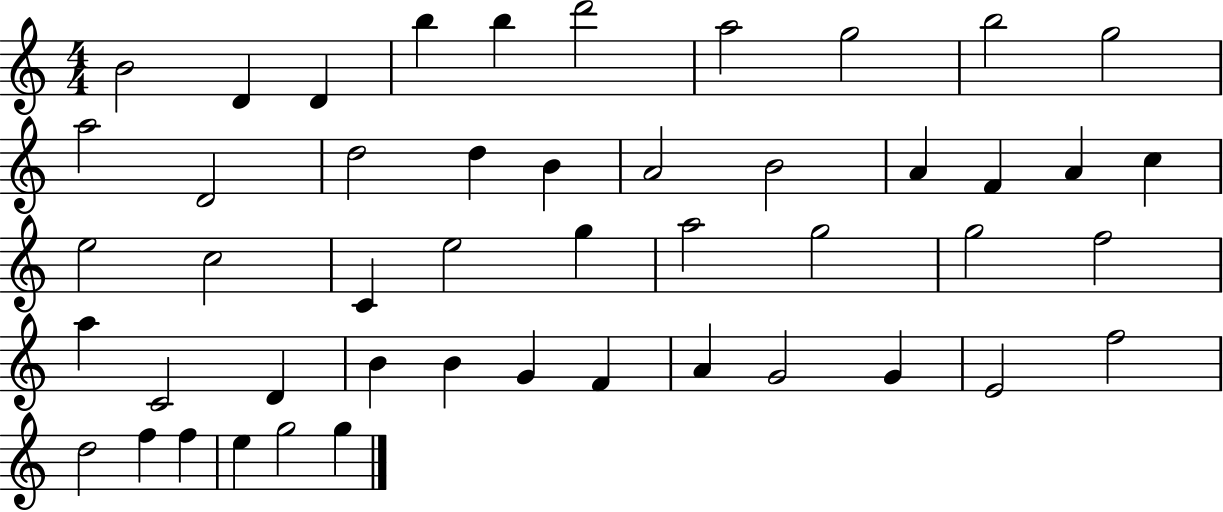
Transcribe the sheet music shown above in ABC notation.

X:1
T:
M:4/4
L:1/8
K:C
B4 D2 D2 | b2 b2 d'4 | a4 g4 | b4 g4 |
a4 D4 | d4 d2 B2 | A4 B4 | A2 F2 A2 c2 |
e4 c4 | C2 e4 g2 | a4 g4 | g4 f4 |
a2 C4 D2 | B2 B2 G2 F2 | A2 G4 G2 | E4 f4 |
d4 f2 f2 | e2 g4 g2 |]